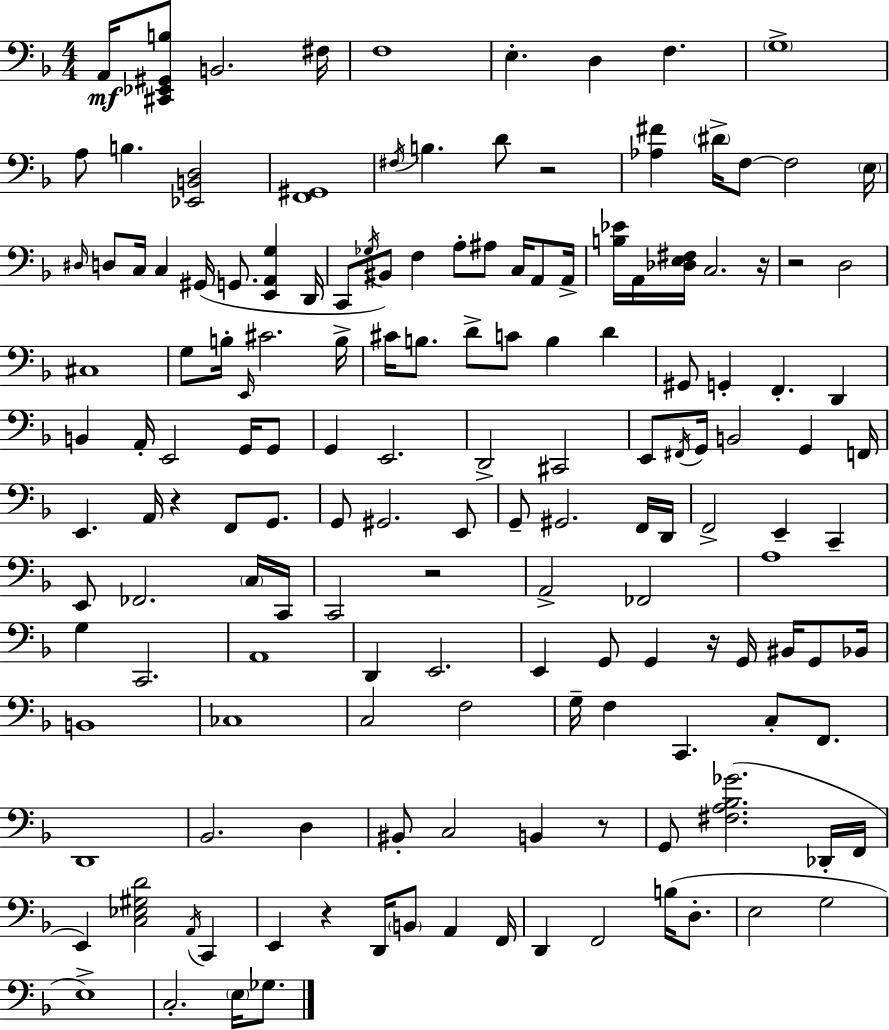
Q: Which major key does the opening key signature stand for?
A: F major